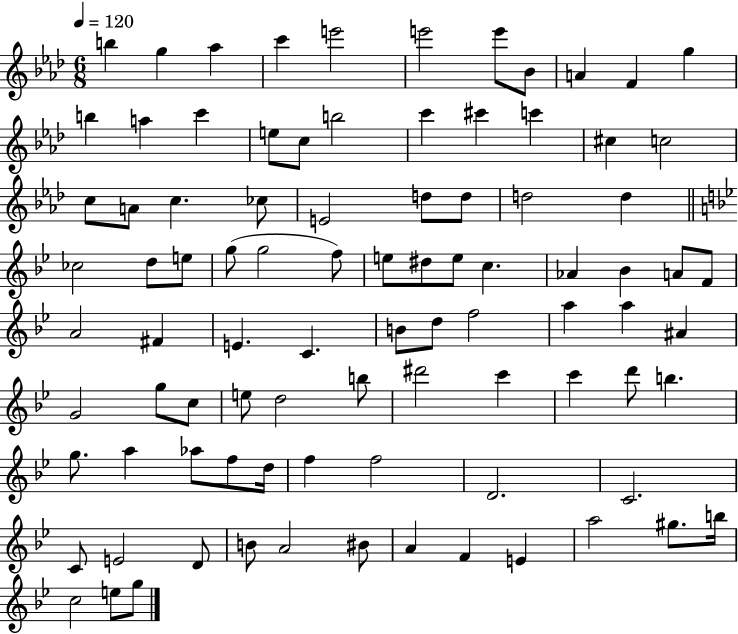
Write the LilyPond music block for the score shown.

{
  \clef treble
  \numericTimeSignature
  \time 6/8
  \key aes \major
  \tempo 4 = 120
  b''4 g''4 aes''4 | c'''4 e'''2 | e'''2 e'''8 bes'8 | a'4 f'4 g''4 | \break b''4 a''4 c'''4 | e''8 c''8 b''2 | c'''4 cis'''4 c'''4 | cis''4 c''2 | \break c''8 a'8 c''4. ces''8 | e'2 d''8 d''8 | d''2 d''4 | \bar "||" \break \key g \minor ces''2 d''8 e''8 | g''8( g''2 f''8) | e''8 dis''8 e''8 c''4. | aes'4 bes'4 a'8 f'8 | \break a'2 fis'4 | e'4. c'4. | b'8 d''8 f''2 | a''4 a''4 ais'4 | \break g'2 g''8 c''8 | e''8 d''2 b''8 | dis'''2 c'''4 | c'''4 d'''8 b''4. | \break g''8. a''4 aes''8 f''8 d''16 | f''4 f''2 | d'2. | c'2. | \break c'8 e'2 d'8 | b'8 a'2 bis'8 | a'4 f'4 e'4 | a''2 gis''8. b''16 | \break c''2 e''8 g''8 | \bar "|."
}